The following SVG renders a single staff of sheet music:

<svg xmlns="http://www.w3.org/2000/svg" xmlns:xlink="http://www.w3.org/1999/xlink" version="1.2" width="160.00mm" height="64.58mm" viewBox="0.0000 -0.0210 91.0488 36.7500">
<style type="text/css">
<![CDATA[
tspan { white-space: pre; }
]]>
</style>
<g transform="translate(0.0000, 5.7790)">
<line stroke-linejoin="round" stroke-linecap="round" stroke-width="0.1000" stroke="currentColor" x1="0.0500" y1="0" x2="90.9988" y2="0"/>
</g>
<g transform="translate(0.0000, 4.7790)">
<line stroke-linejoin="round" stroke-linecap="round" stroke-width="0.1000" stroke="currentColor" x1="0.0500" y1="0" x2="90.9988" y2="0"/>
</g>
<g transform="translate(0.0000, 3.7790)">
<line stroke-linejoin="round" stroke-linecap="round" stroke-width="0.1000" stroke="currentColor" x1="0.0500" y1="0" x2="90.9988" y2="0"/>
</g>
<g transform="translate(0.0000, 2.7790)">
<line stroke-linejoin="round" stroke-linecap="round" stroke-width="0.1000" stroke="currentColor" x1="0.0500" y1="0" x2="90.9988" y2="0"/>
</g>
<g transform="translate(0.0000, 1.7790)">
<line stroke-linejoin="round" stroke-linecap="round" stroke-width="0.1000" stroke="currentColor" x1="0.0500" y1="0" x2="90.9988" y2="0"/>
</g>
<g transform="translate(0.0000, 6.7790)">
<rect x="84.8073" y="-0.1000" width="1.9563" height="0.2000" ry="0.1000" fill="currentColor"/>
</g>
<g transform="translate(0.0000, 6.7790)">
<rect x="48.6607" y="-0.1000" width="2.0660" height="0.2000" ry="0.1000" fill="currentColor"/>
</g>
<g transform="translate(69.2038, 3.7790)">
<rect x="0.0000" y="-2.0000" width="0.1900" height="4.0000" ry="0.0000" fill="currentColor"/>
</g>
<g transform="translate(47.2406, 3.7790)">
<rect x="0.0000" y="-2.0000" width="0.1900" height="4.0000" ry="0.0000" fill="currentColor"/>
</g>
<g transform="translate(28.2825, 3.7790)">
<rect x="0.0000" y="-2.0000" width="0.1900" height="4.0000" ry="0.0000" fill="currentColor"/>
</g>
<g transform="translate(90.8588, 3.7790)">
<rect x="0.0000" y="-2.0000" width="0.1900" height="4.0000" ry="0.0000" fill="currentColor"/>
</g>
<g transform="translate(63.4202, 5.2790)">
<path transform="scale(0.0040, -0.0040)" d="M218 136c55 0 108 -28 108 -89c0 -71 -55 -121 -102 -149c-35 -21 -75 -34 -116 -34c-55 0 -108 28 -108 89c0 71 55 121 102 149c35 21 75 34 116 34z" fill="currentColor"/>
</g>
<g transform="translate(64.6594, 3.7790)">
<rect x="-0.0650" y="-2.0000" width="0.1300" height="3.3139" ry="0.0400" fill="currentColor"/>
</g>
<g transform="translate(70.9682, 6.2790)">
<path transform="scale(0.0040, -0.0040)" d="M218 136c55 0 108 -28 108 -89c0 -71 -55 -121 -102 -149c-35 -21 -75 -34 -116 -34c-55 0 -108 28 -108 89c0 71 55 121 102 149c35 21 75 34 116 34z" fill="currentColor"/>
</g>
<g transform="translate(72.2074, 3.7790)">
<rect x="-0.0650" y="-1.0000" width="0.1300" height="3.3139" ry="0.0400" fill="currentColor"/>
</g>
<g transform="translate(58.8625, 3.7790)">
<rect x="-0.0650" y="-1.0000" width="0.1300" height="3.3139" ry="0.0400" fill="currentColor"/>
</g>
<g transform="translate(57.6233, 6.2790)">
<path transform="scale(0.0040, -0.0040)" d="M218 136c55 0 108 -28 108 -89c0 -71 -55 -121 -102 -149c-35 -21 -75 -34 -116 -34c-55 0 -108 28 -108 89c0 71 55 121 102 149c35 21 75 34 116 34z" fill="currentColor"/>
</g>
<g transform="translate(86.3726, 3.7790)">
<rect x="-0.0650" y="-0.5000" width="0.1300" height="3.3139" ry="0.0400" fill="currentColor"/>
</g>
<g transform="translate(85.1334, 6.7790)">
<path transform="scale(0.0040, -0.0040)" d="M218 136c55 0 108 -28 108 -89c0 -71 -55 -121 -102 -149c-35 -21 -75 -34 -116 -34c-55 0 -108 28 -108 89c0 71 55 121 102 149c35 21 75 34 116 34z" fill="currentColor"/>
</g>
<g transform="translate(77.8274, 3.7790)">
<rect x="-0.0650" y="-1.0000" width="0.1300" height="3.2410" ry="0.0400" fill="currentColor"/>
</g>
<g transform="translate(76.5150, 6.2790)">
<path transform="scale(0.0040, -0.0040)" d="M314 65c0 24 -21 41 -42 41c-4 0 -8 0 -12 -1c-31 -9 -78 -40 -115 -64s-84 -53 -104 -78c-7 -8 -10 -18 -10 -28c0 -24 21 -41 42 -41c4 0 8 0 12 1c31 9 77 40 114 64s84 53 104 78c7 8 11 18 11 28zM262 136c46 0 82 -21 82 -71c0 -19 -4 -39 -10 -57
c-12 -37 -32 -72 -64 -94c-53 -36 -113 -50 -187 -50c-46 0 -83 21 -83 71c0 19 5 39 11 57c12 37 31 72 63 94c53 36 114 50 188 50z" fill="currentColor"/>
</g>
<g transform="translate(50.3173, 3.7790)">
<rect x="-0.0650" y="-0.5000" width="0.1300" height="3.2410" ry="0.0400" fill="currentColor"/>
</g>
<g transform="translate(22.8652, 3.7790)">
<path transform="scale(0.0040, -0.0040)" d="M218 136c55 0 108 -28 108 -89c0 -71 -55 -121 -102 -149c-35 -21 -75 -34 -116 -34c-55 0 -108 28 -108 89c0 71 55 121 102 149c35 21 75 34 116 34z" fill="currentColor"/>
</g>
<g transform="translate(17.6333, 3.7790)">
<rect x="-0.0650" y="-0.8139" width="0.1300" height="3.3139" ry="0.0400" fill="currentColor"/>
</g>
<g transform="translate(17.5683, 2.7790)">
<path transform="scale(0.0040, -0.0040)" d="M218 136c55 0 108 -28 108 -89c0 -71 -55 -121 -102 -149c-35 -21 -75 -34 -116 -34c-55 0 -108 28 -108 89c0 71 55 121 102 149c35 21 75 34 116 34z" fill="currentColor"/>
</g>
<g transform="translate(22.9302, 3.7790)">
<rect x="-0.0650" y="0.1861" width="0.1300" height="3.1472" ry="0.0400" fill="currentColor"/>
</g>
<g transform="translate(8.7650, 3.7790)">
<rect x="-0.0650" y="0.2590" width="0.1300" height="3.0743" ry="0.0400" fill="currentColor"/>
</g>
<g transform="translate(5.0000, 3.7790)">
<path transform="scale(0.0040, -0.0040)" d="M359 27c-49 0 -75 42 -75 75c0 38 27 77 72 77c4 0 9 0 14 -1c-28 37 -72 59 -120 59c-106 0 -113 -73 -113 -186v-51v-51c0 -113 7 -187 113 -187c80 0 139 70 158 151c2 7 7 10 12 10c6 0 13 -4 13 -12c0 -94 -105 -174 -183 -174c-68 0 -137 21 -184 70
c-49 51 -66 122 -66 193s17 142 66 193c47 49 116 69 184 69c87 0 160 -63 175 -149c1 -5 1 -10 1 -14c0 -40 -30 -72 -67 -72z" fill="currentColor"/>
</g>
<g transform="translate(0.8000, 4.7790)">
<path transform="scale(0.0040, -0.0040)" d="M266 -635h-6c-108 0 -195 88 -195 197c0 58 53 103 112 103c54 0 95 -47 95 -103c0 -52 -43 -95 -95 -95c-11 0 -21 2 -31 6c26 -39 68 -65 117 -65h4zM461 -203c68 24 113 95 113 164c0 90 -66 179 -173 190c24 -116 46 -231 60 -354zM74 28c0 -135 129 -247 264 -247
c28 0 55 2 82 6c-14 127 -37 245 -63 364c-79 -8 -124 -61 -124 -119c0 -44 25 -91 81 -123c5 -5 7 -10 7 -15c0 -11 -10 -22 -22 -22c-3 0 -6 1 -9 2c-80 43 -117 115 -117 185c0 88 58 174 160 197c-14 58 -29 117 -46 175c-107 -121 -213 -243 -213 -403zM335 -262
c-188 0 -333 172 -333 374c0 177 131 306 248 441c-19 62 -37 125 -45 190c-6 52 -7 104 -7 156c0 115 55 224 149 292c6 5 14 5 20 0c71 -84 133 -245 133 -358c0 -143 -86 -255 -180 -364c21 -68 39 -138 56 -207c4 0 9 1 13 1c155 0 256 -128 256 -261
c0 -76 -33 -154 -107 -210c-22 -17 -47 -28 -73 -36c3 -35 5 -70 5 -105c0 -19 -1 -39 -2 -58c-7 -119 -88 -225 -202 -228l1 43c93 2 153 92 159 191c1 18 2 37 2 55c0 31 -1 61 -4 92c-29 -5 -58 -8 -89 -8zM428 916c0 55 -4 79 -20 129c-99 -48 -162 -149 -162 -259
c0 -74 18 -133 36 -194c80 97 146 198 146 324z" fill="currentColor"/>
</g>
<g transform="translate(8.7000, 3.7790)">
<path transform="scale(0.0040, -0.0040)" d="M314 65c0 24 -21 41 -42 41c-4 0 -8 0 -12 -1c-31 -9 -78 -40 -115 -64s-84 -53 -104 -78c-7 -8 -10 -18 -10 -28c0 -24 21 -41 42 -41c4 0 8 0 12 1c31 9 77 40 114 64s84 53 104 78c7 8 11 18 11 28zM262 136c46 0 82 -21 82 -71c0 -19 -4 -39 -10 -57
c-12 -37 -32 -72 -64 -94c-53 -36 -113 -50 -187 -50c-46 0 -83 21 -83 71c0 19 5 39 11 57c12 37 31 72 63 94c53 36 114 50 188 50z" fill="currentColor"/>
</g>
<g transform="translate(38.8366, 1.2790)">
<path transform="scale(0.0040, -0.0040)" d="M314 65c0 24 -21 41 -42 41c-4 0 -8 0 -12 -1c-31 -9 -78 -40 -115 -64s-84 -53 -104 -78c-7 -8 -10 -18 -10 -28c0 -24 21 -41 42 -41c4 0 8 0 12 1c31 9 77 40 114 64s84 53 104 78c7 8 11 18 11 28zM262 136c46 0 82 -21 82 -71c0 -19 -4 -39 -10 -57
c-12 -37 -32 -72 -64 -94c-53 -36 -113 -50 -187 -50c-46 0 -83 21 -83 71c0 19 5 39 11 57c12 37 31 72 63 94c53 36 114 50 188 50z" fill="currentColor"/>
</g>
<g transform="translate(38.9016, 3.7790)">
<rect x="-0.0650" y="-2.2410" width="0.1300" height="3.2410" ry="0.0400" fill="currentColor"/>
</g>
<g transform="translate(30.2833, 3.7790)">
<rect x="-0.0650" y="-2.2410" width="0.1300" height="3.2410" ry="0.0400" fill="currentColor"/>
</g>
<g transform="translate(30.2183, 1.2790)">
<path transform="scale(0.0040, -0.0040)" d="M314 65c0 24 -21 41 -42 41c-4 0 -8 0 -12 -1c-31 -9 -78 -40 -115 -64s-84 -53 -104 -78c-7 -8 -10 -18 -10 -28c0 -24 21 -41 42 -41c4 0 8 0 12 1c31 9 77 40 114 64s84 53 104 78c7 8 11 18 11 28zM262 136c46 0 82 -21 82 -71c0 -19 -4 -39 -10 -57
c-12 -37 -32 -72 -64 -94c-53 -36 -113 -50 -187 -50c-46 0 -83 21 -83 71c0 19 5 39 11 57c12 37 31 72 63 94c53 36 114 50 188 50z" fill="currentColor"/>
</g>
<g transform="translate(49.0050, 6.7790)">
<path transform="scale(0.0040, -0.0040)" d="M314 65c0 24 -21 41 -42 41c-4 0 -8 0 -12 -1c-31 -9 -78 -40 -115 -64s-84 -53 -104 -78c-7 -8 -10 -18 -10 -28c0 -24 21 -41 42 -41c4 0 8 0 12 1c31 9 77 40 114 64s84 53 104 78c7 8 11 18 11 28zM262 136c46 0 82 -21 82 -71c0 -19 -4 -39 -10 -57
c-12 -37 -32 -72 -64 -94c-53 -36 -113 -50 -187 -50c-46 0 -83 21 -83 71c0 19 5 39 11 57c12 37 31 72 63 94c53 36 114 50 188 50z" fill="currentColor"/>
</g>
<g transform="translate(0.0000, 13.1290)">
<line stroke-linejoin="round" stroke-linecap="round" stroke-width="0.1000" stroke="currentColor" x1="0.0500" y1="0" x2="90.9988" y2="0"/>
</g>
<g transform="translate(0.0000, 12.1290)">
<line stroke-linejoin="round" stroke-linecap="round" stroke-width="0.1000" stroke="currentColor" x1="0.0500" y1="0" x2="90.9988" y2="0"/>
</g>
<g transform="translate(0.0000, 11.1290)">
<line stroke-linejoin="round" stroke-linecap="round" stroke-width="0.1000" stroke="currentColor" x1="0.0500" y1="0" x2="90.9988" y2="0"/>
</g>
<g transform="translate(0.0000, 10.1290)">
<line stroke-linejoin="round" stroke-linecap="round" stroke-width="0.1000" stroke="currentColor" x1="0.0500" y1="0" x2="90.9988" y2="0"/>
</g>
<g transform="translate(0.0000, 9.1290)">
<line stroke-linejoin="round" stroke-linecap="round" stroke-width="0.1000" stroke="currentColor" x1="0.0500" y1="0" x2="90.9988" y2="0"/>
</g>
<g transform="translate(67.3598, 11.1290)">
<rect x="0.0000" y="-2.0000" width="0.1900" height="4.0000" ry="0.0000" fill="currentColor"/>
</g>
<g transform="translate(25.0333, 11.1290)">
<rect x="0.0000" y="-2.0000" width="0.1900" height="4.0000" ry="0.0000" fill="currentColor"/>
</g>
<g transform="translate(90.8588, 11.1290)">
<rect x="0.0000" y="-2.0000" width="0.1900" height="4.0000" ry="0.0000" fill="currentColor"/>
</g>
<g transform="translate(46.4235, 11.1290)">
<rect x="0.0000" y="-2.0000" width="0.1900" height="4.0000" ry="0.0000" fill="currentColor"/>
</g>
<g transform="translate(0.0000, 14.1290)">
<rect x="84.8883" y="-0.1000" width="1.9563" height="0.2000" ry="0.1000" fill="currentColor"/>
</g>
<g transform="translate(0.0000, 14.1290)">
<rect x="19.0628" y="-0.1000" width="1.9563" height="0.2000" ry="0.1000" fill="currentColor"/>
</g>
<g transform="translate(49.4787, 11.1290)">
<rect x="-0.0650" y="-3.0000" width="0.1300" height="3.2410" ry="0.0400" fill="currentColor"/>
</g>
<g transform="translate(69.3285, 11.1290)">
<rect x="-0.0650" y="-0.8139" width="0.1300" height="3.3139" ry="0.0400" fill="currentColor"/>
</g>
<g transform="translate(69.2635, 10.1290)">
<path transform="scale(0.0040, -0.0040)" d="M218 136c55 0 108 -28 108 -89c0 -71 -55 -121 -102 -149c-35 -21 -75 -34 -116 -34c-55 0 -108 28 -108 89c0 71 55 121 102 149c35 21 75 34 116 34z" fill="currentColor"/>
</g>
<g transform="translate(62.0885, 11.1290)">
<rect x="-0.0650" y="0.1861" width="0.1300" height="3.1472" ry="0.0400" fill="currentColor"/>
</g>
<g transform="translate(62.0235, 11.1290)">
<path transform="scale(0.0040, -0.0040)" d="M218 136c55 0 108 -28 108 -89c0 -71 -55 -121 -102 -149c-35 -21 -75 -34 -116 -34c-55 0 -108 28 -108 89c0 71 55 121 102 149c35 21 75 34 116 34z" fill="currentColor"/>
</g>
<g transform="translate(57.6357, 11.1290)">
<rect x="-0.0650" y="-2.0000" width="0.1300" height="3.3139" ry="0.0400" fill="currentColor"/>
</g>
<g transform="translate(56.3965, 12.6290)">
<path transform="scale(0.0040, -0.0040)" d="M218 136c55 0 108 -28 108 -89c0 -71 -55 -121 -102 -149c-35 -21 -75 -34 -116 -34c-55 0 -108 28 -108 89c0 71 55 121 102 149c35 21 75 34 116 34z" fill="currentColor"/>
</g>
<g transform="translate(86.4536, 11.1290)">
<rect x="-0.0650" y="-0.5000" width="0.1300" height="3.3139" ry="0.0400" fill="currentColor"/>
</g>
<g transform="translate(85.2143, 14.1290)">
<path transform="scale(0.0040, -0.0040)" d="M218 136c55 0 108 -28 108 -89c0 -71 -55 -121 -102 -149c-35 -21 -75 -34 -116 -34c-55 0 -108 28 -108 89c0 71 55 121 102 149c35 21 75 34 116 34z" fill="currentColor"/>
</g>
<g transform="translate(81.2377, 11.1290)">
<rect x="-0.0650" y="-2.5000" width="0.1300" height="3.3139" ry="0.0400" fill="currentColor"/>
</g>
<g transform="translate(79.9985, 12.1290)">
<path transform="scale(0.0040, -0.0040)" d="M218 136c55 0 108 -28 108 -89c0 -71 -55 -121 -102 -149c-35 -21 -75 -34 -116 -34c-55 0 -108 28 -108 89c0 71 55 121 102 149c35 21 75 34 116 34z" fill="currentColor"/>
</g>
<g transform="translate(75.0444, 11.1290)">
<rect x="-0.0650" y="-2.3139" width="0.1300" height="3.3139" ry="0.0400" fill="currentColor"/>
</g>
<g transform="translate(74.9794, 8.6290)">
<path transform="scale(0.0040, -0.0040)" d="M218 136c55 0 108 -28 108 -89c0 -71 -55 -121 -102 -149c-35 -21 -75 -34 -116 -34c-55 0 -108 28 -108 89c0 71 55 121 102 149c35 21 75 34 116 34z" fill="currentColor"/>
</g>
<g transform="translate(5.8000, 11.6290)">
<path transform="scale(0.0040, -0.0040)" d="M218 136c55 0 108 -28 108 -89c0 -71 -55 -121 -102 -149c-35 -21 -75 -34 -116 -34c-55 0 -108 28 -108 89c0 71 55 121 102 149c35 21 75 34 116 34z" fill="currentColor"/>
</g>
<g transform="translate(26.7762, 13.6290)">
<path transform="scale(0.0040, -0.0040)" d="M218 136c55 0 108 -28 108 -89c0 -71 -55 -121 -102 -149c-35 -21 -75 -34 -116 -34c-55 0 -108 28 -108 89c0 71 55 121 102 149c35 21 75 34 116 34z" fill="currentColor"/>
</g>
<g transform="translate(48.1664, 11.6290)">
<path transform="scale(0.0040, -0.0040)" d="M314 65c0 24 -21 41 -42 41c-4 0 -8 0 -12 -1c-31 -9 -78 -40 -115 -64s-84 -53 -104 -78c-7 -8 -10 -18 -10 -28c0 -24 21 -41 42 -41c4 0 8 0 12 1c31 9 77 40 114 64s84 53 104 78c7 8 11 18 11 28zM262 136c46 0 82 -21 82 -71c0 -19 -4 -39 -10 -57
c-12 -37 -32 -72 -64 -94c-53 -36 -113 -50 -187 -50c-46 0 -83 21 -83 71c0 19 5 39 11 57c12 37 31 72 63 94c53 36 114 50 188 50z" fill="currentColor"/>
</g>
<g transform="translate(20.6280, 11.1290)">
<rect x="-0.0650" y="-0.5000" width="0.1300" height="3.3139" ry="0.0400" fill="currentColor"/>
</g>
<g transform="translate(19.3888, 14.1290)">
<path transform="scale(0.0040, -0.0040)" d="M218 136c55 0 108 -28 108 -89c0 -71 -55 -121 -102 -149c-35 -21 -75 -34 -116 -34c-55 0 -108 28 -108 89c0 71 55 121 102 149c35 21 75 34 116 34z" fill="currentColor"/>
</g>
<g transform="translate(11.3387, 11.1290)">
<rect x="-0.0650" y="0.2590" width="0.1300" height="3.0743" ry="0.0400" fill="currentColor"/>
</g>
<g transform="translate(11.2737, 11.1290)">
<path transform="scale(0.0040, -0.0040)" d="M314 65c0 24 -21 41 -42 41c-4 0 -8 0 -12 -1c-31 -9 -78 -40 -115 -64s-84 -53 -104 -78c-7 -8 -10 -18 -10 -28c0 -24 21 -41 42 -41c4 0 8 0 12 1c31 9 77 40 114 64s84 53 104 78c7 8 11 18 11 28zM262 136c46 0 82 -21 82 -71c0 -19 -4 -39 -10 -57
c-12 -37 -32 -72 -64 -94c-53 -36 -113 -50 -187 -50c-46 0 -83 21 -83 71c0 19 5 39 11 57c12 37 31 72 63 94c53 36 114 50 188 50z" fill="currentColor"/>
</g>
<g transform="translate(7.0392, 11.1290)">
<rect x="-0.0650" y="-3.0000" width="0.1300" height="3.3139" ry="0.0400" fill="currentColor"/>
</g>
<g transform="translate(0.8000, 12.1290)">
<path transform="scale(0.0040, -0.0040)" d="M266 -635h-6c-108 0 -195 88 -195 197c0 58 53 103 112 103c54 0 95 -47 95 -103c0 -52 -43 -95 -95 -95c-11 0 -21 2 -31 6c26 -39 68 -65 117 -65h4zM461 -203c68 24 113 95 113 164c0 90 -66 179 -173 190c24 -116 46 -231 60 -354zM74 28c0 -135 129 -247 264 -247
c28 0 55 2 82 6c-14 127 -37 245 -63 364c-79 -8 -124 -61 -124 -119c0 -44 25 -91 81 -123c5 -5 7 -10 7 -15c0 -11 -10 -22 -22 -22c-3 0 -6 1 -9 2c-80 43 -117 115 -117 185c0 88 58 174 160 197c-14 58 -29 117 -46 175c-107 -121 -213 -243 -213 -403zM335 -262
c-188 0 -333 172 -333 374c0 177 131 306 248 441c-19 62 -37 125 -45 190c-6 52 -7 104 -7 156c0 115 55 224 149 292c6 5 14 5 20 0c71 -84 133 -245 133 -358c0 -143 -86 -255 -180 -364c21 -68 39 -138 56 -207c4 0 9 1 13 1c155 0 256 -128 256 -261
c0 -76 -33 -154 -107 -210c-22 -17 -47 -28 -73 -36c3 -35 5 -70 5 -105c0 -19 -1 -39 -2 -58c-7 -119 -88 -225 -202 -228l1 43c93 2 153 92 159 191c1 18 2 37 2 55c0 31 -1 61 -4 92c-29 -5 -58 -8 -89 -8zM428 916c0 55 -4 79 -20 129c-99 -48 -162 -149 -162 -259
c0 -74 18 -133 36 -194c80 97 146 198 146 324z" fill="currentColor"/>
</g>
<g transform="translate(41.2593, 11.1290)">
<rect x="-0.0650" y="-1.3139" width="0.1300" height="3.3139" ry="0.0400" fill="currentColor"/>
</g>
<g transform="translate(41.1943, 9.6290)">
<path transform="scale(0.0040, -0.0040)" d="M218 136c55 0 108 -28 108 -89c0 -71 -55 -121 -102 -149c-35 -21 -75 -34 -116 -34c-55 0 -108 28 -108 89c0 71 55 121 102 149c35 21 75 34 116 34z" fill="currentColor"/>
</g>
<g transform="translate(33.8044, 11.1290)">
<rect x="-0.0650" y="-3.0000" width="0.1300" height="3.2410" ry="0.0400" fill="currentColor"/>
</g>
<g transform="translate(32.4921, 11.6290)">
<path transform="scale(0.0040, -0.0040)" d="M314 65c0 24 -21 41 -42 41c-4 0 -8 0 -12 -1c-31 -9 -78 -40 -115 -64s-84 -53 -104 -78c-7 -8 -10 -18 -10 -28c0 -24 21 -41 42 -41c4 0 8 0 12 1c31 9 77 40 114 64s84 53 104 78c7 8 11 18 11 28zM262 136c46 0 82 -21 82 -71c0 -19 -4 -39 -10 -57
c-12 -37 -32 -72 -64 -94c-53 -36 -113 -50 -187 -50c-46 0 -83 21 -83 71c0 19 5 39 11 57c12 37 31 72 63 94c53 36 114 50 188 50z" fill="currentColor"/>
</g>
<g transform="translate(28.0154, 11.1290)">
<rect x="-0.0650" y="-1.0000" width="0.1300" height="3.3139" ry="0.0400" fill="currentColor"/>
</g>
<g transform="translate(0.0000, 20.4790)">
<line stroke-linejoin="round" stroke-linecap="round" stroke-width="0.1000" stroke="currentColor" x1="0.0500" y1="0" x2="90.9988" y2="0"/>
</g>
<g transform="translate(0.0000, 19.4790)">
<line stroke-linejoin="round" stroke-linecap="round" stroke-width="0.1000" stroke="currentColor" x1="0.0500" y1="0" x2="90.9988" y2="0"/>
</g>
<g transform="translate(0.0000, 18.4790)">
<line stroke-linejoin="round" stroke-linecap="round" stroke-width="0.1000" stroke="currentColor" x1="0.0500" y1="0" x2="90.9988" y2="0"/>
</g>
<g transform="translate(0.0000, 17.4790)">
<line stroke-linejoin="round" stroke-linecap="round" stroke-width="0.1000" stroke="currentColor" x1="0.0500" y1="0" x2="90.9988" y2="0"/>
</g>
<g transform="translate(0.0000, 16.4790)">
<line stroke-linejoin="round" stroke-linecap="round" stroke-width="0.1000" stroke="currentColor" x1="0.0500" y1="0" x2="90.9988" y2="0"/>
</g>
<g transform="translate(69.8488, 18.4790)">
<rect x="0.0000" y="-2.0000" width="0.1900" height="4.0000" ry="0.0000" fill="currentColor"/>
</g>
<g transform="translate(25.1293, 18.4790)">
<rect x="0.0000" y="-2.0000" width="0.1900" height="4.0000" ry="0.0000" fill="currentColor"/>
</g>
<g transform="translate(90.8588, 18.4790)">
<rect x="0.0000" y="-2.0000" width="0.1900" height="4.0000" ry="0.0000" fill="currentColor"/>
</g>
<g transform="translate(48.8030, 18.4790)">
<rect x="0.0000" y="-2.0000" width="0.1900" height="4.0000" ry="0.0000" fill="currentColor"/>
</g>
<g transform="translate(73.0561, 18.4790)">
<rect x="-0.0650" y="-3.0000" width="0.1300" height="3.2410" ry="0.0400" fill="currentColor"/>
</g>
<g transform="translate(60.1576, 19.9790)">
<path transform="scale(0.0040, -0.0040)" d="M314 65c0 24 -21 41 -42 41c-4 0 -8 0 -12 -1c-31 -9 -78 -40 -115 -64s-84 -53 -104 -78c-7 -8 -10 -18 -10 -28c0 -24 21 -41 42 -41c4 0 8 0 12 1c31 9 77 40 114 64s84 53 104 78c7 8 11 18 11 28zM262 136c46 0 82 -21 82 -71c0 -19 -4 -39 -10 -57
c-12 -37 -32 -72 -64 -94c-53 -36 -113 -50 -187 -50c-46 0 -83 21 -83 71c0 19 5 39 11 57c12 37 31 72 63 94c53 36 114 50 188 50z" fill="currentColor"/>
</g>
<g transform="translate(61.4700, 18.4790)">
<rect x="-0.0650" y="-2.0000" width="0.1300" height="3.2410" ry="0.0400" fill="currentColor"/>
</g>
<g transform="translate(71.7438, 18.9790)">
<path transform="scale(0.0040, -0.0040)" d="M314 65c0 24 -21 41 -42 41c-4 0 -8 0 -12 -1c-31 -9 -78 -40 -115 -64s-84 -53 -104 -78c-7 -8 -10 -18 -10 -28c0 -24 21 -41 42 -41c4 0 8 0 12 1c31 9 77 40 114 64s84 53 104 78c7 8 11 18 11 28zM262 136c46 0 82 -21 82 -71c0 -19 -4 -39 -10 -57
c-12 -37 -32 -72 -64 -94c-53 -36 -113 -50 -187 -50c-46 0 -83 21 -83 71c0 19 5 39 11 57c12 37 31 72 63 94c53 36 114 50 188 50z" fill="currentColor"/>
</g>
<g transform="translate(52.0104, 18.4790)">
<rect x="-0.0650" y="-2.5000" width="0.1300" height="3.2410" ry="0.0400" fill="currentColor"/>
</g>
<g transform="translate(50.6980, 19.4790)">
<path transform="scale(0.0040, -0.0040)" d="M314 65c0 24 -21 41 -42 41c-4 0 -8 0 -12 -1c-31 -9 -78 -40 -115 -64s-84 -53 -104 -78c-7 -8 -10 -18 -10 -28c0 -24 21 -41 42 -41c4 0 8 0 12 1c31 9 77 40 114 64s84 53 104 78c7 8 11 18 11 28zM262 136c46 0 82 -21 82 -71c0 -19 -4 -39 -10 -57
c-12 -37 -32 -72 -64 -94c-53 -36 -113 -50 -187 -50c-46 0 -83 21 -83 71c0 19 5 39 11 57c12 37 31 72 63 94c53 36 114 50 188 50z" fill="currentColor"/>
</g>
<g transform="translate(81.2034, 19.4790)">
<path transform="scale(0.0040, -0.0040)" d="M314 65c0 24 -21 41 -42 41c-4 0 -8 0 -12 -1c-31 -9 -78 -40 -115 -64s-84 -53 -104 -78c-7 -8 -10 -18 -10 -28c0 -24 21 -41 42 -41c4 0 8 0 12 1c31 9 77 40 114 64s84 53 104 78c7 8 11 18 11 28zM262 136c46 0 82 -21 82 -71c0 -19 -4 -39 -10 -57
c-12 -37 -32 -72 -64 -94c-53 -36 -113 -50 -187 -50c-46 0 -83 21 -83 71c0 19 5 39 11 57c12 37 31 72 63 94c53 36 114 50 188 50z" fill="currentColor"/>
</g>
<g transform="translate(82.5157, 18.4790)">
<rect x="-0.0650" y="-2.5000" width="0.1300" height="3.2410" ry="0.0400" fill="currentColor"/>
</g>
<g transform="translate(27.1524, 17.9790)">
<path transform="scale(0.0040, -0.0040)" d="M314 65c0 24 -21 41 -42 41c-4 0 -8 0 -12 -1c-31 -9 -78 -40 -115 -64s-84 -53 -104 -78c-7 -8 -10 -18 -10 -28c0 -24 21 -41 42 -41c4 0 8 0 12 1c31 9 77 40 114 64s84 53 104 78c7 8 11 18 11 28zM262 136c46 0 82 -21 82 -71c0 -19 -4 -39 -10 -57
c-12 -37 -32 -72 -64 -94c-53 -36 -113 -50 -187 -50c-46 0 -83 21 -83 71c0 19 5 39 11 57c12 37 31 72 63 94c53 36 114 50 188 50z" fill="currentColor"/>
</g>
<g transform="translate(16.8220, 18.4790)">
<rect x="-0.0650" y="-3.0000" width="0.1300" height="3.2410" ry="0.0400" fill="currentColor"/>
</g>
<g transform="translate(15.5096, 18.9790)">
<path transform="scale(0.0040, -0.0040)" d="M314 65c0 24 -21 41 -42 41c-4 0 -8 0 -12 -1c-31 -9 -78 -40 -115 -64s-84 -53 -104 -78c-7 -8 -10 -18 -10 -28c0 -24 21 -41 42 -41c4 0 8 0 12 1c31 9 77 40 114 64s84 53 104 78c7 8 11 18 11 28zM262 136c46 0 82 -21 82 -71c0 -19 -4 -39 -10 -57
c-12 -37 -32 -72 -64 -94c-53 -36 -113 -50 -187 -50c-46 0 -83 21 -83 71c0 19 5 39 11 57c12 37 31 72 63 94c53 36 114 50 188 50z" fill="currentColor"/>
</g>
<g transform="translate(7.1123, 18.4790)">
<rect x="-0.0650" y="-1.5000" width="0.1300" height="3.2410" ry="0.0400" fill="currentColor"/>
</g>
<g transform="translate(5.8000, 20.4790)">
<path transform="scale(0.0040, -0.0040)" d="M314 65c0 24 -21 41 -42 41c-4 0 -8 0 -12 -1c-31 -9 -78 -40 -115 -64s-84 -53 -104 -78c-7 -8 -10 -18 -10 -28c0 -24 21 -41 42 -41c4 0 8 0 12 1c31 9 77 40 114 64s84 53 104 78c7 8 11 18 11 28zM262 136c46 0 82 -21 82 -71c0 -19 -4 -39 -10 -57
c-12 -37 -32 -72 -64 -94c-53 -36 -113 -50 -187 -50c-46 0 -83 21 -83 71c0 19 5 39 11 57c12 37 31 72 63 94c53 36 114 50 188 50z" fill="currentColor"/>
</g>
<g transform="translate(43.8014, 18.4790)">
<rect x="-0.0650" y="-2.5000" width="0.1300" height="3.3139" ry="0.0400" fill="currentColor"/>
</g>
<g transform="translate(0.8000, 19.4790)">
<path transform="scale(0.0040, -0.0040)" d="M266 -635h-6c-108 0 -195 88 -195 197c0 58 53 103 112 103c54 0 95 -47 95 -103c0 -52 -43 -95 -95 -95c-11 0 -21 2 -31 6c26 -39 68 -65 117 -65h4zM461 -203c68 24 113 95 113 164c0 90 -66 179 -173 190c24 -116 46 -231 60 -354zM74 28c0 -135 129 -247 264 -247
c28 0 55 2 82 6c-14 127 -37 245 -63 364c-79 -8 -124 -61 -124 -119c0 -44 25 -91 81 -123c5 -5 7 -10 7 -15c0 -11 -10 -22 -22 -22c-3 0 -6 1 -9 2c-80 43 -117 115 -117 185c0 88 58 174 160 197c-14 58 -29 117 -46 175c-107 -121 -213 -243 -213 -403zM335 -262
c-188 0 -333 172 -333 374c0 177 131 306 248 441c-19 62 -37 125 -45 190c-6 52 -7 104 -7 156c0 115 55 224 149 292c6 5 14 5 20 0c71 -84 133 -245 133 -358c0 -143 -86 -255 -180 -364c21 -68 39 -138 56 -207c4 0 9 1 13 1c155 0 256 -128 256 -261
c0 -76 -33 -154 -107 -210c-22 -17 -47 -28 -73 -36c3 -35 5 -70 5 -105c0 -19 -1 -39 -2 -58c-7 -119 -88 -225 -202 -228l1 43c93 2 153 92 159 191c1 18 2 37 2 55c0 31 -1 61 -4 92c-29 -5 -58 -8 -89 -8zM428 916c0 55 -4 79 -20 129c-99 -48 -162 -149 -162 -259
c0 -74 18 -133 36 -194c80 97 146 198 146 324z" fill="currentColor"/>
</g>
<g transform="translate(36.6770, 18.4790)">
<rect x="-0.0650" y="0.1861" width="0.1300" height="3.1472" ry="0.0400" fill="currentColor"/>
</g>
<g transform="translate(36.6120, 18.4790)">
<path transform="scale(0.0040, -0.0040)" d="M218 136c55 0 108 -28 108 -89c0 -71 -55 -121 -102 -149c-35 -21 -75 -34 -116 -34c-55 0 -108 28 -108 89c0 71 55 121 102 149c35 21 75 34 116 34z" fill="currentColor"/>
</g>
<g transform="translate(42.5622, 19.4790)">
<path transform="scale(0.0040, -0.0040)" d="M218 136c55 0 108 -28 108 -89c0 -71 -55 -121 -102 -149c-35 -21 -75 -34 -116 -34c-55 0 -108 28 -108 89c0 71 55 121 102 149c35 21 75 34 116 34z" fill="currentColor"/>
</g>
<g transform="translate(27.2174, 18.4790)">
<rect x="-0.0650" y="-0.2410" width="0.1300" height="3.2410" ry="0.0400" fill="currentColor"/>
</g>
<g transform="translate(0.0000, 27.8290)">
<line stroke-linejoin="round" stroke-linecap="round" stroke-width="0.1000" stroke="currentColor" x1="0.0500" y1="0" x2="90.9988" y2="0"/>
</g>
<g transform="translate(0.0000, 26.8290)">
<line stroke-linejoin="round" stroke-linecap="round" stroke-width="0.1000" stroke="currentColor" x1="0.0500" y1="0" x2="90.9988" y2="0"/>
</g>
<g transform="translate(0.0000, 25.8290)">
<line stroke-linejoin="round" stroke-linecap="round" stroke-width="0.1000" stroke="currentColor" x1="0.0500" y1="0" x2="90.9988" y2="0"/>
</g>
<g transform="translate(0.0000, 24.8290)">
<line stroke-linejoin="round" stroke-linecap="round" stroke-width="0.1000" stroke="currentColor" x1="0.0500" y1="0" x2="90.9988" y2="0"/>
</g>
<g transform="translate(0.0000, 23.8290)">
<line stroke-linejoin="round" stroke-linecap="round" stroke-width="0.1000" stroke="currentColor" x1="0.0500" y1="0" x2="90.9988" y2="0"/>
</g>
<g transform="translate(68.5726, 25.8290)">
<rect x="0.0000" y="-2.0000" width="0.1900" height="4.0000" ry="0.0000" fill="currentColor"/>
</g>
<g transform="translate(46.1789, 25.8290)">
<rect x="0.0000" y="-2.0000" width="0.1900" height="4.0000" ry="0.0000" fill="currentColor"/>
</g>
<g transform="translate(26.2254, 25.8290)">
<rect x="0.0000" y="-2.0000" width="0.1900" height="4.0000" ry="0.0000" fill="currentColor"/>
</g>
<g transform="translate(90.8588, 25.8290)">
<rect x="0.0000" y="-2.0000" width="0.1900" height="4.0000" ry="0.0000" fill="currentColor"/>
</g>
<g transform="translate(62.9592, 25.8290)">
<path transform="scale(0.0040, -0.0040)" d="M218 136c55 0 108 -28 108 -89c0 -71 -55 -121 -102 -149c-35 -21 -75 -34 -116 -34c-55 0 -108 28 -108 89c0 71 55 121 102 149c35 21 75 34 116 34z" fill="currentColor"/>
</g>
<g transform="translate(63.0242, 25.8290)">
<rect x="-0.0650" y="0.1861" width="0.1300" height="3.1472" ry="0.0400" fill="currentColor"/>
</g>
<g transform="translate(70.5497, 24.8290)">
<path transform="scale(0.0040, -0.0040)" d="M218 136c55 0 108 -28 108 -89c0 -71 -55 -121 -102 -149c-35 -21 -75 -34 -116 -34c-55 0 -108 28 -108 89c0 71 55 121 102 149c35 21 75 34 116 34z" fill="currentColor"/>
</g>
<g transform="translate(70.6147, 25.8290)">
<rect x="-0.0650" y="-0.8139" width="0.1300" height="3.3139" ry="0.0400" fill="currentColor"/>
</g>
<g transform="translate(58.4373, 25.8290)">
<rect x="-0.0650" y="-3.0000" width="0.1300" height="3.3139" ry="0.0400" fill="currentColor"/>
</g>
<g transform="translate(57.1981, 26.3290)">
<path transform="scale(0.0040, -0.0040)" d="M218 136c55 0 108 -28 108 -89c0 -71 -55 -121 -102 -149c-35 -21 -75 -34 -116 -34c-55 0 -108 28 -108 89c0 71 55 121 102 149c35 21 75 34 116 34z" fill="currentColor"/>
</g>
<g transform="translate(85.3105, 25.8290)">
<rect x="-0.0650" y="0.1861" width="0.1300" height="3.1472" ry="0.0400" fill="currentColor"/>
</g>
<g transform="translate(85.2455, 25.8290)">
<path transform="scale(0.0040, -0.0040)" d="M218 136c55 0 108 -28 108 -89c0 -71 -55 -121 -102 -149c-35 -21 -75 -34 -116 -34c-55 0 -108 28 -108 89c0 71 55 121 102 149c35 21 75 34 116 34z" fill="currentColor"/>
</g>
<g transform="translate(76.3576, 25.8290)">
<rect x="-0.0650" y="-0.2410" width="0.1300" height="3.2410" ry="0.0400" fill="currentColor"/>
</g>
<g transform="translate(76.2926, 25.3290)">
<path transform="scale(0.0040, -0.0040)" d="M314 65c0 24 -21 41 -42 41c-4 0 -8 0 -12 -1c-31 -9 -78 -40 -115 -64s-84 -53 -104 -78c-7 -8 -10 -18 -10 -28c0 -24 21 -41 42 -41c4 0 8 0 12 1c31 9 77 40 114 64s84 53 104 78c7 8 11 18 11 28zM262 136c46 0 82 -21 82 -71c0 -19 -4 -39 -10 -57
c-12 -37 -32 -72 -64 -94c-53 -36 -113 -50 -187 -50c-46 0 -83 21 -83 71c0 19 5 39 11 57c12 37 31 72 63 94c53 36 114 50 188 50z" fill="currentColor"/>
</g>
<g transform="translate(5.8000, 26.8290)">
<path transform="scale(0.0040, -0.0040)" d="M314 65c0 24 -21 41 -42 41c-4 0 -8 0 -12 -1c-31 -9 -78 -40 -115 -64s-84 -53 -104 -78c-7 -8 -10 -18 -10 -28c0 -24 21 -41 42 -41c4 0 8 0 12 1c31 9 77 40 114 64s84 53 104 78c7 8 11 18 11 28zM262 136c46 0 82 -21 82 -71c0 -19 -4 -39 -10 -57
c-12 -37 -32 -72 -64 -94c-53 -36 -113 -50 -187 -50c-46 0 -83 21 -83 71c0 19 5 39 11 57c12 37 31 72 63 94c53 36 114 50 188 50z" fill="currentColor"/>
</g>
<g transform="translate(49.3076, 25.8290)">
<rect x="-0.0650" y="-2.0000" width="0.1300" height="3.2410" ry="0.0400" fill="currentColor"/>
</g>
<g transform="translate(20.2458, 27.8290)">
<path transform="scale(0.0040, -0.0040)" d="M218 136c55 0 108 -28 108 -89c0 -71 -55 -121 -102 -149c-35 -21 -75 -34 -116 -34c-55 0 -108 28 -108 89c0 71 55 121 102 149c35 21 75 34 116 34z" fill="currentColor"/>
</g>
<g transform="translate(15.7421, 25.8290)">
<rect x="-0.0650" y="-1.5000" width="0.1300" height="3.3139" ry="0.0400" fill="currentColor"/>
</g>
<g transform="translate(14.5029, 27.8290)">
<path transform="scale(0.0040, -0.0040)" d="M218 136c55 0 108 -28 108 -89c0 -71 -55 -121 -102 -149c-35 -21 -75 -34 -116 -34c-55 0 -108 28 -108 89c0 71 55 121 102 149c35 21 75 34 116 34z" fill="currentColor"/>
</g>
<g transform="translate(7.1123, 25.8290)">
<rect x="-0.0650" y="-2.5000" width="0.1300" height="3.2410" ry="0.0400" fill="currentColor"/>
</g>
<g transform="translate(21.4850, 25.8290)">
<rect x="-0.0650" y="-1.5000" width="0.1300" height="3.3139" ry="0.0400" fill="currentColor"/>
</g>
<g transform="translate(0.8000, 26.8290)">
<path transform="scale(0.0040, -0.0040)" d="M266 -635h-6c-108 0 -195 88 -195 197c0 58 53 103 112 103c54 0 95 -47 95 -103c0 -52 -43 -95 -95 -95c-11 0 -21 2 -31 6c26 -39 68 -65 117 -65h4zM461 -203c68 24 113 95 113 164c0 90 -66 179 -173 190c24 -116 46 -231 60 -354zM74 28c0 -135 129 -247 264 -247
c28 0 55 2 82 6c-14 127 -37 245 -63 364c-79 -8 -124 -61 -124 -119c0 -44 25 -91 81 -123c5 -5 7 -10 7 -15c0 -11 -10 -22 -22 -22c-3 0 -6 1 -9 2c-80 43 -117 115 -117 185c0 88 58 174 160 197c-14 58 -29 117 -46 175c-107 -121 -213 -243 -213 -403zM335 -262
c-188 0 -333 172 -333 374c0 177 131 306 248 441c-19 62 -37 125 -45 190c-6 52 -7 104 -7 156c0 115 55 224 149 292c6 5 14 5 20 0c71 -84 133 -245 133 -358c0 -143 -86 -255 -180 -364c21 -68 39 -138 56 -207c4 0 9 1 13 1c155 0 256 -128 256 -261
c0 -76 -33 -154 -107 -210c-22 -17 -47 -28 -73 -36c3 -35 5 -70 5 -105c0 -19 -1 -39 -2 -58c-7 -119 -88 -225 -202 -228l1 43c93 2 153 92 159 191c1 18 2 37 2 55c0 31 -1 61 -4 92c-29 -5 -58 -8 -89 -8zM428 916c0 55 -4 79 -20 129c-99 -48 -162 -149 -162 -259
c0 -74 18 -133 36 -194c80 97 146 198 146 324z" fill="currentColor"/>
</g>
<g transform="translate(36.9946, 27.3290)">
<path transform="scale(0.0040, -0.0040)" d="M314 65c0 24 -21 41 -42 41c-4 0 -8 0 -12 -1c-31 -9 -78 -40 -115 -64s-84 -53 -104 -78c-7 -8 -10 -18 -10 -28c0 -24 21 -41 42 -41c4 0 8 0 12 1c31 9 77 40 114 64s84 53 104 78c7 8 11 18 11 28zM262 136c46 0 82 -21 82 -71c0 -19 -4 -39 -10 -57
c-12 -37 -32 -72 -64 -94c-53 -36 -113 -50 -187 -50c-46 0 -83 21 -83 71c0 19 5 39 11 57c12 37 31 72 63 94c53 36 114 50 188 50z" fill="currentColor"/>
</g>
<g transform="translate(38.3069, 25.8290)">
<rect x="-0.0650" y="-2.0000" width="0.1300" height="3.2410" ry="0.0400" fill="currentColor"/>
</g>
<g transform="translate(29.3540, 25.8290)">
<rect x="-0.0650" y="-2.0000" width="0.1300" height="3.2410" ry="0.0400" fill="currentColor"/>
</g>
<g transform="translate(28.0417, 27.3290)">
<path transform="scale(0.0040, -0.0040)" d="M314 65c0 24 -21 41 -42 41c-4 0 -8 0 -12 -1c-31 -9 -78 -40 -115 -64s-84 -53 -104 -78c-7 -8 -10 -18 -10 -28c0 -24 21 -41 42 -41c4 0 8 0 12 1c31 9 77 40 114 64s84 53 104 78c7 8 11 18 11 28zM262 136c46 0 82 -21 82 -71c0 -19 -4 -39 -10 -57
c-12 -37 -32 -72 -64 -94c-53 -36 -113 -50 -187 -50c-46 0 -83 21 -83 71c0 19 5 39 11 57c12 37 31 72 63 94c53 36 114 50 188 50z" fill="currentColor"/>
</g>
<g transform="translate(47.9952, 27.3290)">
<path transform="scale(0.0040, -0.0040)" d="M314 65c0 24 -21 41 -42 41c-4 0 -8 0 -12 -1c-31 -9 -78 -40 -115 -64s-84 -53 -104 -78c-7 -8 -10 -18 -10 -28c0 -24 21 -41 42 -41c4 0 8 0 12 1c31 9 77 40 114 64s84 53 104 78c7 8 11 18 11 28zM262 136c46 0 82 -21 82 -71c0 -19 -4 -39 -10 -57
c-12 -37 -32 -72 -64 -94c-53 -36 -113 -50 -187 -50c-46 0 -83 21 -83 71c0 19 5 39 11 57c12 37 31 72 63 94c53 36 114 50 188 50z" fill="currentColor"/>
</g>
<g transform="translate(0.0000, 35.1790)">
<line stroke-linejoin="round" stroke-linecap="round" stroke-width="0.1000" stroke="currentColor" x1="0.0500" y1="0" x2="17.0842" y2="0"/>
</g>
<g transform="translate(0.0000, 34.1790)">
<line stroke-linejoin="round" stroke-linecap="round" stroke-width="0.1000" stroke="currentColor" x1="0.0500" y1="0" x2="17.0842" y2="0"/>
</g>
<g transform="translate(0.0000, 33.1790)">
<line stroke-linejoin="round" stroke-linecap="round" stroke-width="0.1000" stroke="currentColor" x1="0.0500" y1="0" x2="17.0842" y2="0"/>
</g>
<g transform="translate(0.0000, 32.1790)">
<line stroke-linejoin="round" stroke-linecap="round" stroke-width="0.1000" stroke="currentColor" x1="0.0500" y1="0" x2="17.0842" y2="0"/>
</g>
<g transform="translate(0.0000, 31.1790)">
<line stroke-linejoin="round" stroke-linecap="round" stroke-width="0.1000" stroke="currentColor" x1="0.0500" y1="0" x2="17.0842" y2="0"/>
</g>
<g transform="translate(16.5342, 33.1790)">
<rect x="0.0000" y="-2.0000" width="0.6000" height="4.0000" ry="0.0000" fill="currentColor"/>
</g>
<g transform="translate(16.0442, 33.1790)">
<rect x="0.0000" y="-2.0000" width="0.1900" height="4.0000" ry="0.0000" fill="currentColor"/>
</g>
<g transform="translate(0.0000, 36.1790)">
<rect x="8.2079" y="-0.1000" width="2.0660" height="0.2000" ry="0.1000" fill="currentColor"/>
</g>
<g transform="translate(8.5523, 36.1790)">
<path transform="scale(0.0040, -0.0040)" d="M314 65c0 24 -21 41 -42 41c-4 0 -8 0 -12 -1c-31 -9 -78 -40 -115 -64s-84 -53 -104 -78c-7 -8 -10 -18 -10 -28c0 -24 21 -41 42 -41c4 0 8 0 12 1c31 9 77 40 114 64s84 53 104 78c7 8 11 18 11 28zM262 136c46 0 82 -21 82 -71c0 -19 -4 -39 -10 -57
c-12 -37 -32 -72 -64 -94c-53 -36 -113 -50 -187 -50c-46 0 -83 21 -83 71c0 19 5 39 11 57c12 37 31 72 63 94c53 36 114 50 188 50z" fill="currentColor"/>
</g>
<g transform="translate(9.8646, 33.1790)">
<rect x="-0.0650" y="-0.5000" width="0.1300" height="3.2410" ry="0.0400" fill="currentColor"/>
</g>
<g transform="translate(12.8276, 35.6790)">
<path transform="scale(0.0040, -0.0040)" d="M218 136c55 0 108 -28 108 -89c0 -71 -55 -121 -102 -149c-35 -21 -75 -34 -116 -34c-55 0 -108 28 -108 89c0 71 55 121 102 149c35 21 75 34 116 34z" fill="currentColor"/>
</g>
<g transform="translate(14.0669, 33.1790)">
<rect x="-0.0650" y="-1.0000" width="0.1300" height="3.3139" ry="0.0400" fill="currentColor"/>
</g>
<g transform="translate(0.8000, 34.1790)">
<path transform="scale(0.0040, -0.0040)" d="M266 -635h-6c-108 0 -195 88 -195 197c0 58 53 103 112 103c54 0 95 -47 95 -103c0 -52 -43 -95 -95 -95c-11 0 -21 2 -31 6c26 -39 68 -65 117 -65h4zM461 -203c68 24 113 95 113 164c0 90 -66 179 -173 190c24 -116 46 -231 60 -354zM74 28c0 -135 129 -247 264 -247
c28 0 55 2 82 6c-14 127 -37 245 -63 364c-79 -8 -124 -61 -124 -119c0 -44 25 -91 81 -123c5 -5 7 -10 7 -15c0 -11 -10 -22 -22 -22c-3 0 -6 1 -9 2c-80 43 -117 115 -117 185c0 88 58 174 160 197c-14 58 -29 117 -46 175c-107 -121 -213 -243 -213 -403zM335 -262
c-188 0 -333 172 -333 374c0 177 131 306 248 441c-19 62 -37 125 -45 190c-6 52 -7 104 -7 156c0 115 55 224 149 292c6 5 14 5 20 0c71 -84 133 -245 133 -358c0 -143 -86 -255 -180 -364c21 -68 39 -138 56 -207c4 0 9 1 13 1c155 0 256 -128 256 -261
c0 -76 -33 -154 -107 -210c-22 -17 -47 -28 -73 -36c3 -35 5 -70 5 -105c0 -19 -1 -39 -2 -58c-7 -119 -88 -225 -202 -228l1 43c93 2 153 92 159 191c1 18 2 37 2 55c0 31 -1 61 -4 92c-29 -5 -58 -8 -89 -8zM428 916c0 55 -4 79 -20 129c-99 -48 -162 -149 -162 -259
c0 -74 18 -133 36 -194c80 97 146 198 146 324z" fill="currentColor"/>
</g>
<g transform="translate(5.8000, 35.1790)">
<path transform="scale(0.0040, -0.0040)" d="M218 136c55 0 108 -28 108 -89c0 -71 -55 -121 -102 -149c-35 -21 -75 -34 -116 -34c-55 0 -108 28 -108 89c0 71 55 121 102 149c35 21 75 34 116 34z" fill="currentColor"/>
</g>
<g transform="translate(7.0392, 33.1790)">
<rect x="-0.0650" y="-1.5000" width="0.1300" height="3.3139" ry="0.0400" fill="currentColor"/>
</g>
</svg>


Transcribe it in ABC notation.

X:1
T:
M:C
L:1/8
K:C
B4 d2 B2 | g4 g4 | C4 D2 F2 | D2 D4 C2 |
A2 B4 C2 | D2 A4 e2 | A4 F2 B2 | d2 g2 G2 C2 |
E4 A4 | c4 B2 G2 | G4 F4 | A4 G4 |
G4 E2 E2 | F4 F4 | F4 A2 B2 | d2 c4 B2 |
E2 C4 D2 |]